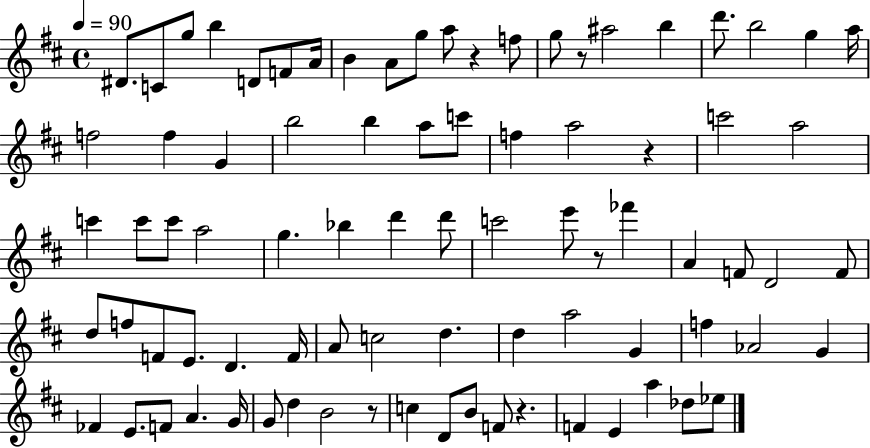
{
  \clef treble
  \time 4/4
  \defaultTimeSignature
  \key d \major
  \tempo 4 = 90
  dis'8. c'8 g''8 b''4 d'8 f'8 a'16 | b'4 a'8 g''8 a''8 r4 f''8 | g''8 r8 ais''2 b''4 | d'''8. b''2 g''4 a''16 | \break f''2 f''4 g'4 | b''2 b''4 a''8 c'''8 | f''4 a''2 r4 | c'''2 a''2 | \break c'''4 c'''8 c'''8 a''2 | g''4. bes''4 d'''4 d'''8 | c'''2 e'''8 r8 fes'''4 | a'4 f'8 d'2 f'8 | \break d''8 f''8 f'8 e'8. d'4. f'16 | a'8 c''2 d''4. | d''4 a''2 g'4 | f''4 aes'2 g'4 | \break fes'4 e'8. f'8 a'4. g'16 | g'8 d''4 b'2 r8 | c''4 d'8 b'8 f'8 r4. | f'4 e'4 a''4 des''8 ees''8 | \break \bar "|."
}